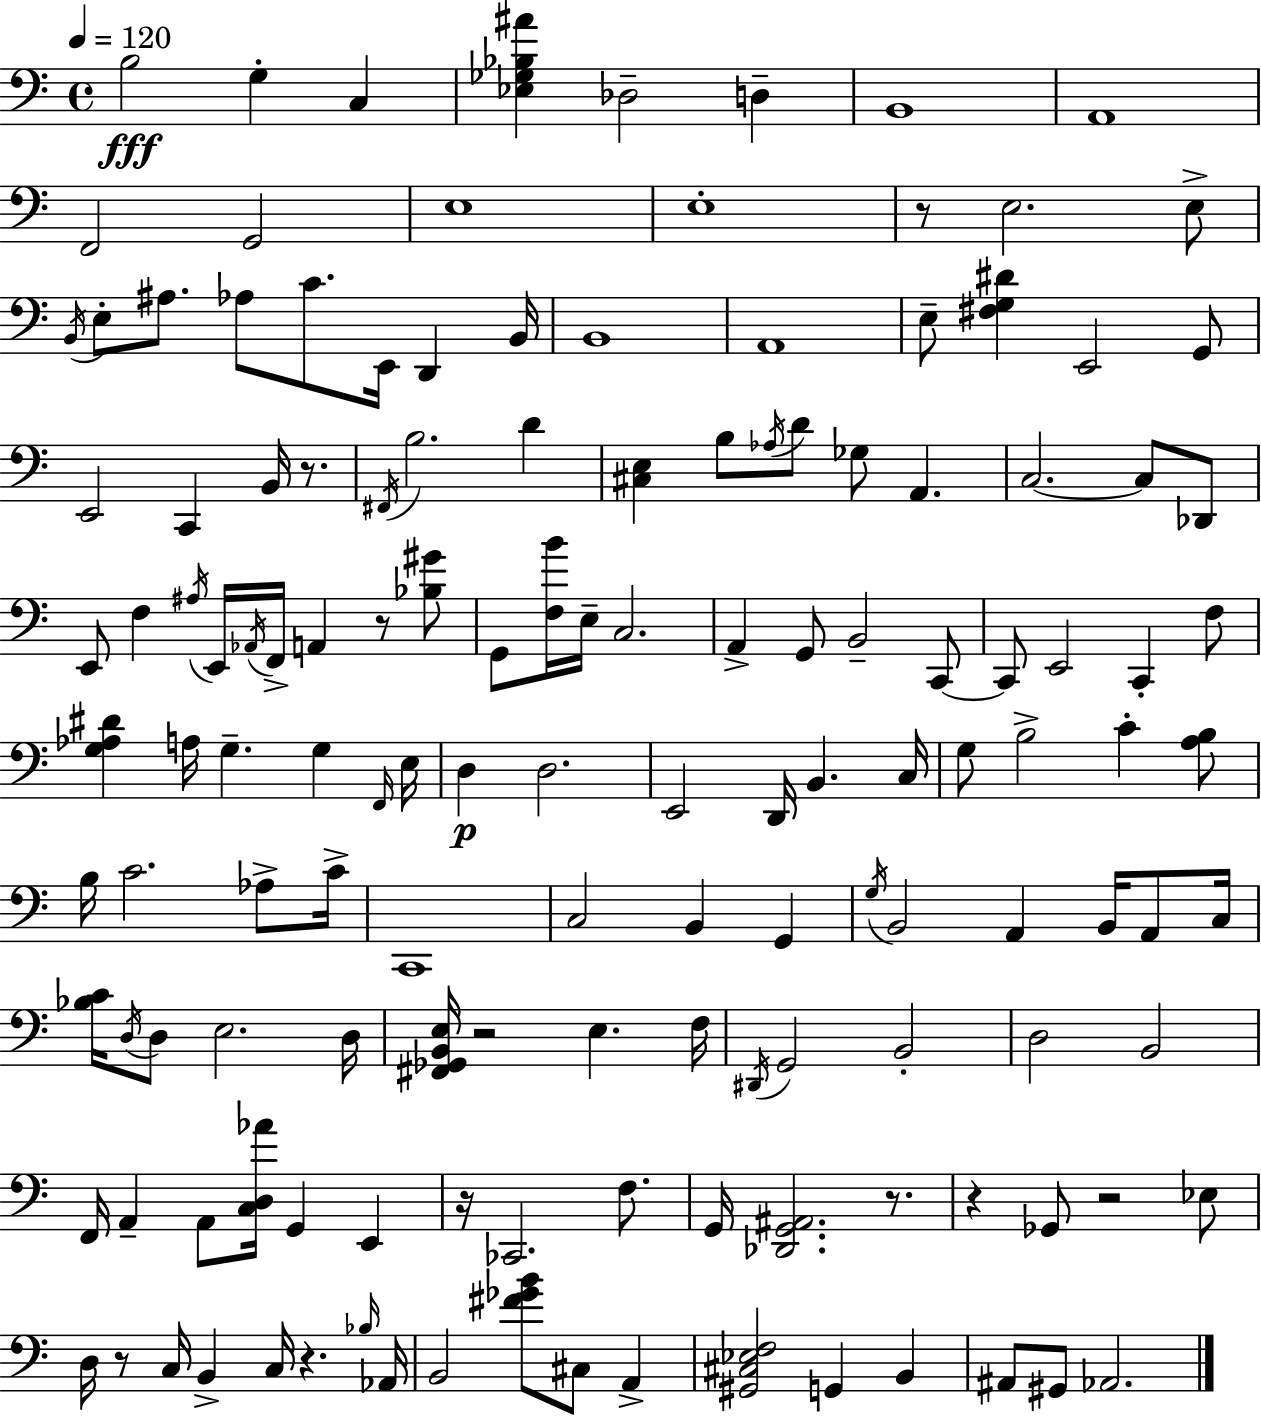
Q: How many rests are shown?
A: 10